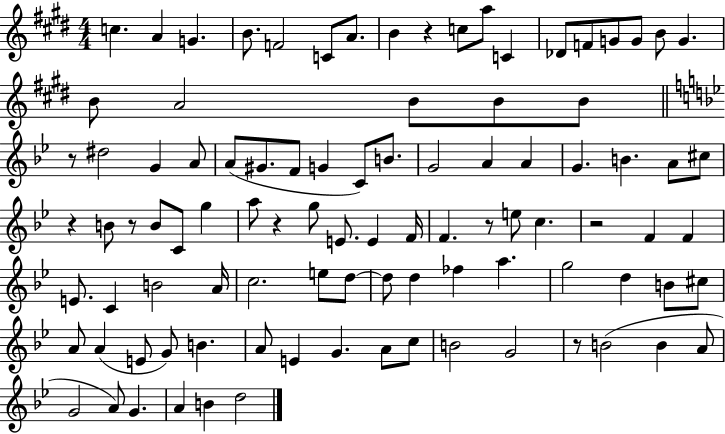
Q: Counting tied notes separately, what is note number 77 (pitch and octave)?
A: C5